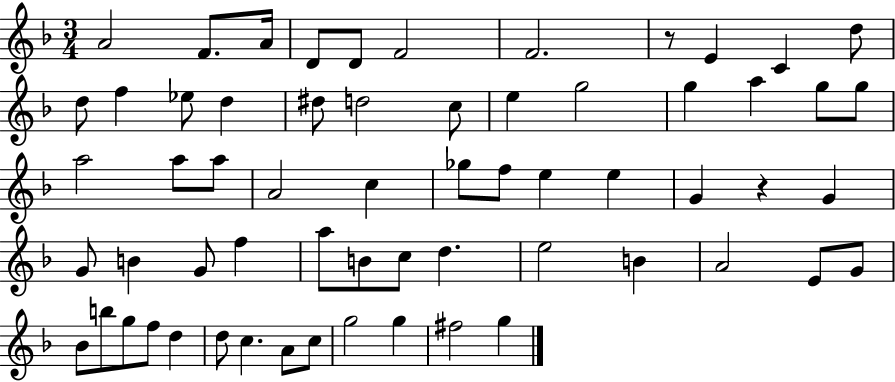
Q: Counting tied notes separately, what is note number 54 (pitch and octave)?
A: C5